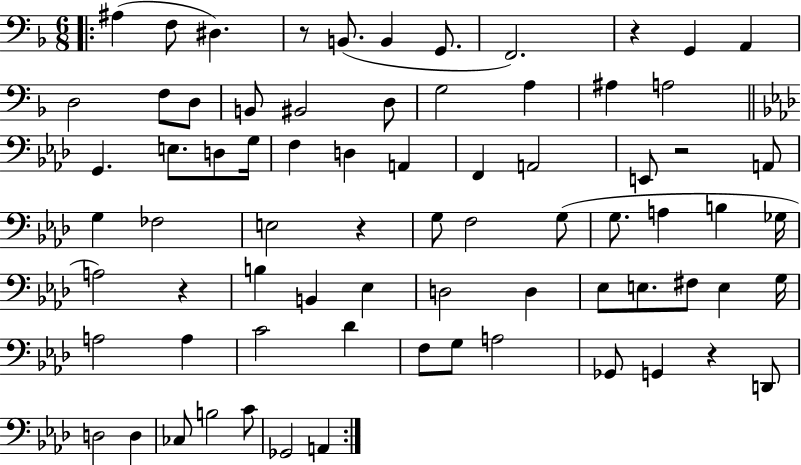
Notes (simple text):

A#3/q F3/e D#3/q. R/e B2/e. B2/q G2/e. F2/h. R/q G2/q A2/q D3/h F3/e D3/e B2/e B#2/h D3/e G3/h A3/q A#3/q A3/h G2/q. E3/e. D3/e G3/s F3/q D3/q A2/q F2/q A2/h E2/e R/h A2/e G3/q Fb3/h E3/h R/q G3/e F3/h G3/e G3/e. A3/q B3/q Gb3/s A3/h R/q B3/q B2/q Eb3/q D3/h D3/q Eb3/e E3/e. F#3/e E3/q G3/s A3/h A3/q C4/h Db4/q F3/e G3/e A3/h Gb2/e G2/q R/q D2/e D3/h D3/q Cb3/e B3/h C4/e Gb2/h A2/q